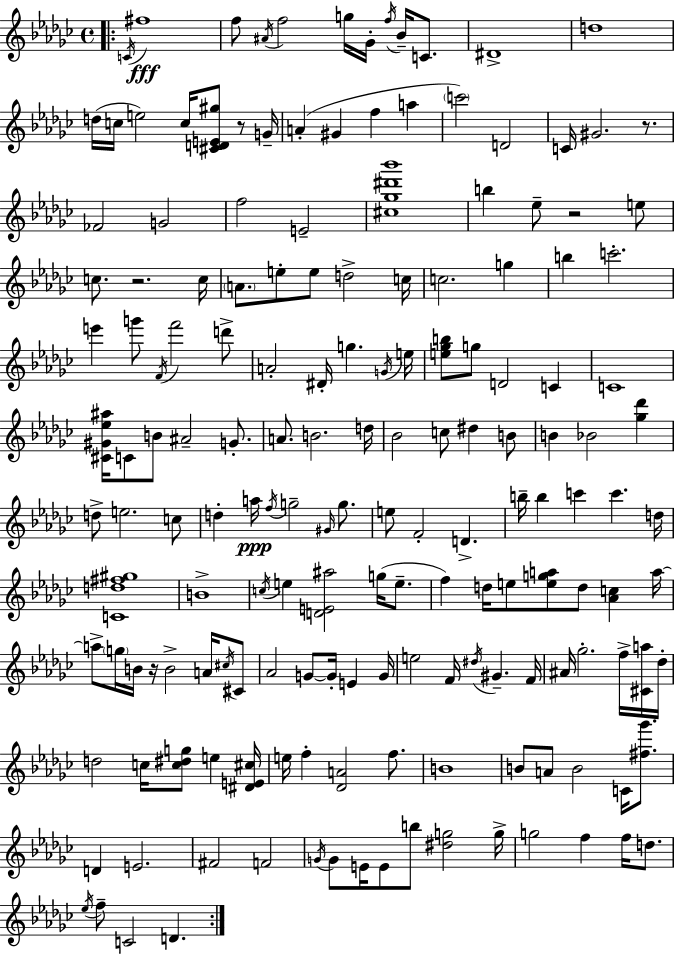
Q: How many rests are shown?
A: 5